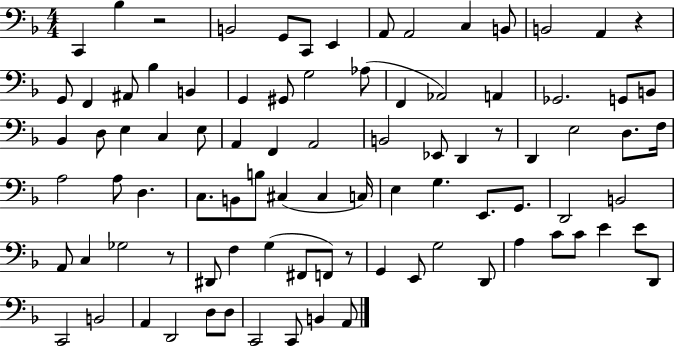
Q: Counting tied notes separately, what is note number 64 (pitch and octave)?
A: F#2